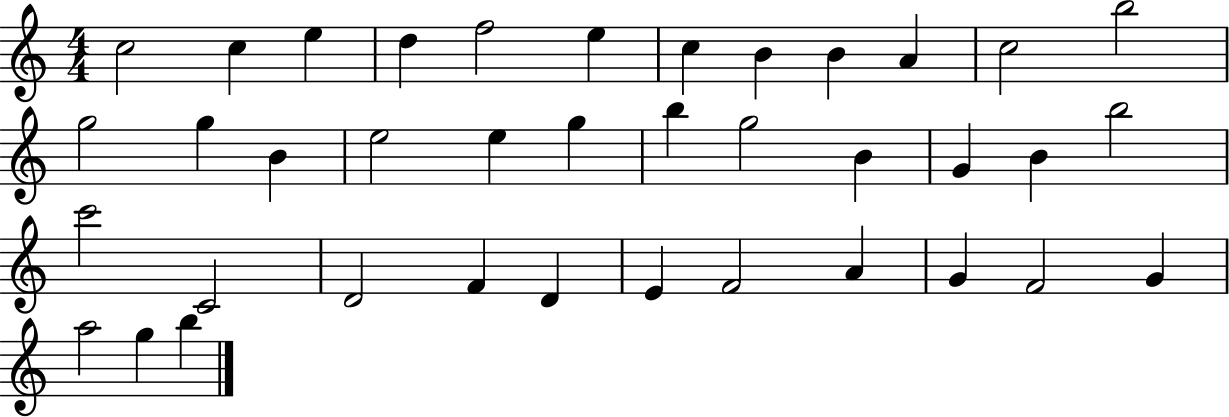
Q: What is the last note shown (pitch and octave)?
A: B5